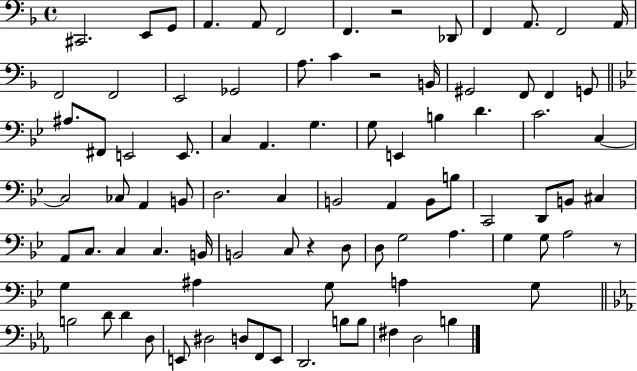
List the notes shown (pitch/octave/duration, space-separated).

C#2/h. E2/e G2/e A2/q. A2/e F2/h F2/q. R/h Db2/e F2/q A2/e. F2/h A2/s F2/h F2/h E2/h Gb2/h A3/e. C4/q R/h B2/s G#2/h F2/e F2/q G2/e A#3/e. F#2/e E2/h E2/e. C3/q A2/q. G3/q. G3/e E2/q B3/q D4/q. C4/h. C3/q C3/h Cb3/e A2/q B2/e D3/h. C3/q B2/h A2/q B2/e B3/e C2/h D2/e B2/e C#3/q A2/e C3/e. C3/q C3/q. B2/s B2/h C3/e R/q D3/e D3/e G3/h A3/q. G3/q G3/e A3/h R/e G3/q A#3/q G3/e A3/q G3/e B3/h D4/e D4/q D3/e E2/e D#3/h D3/e F2/e E2/e D2/h. B3/e B3/e F#3/q D3/h B3/q